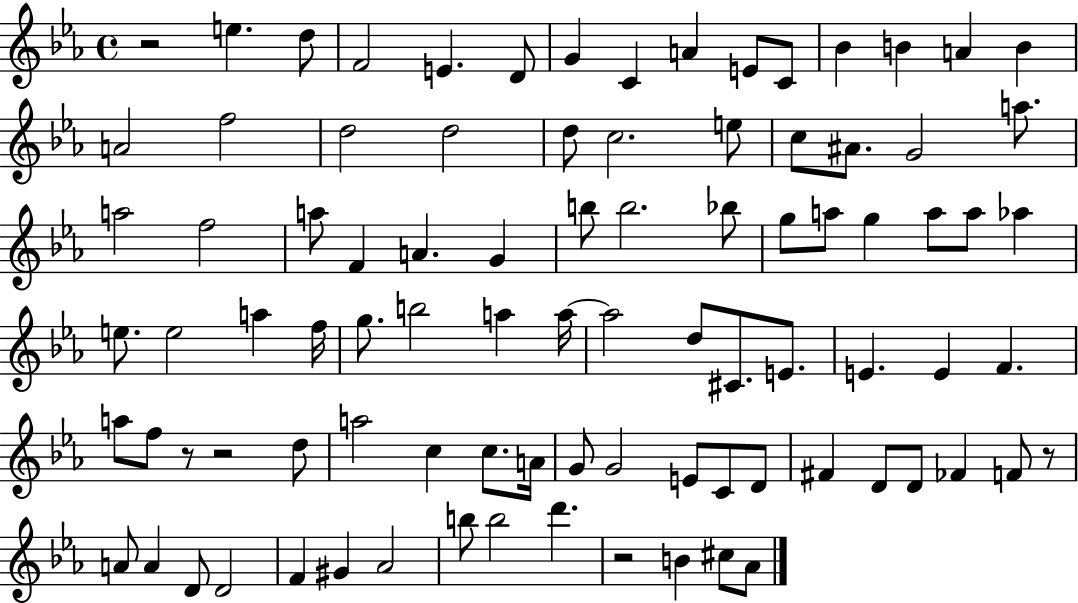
R/h E5/q. D5/e F4/h E4/q. D4/e G4/q C4/q A4/q E4/e C4/e Bb4/q B4/q A4/q B4/q A4/h F5/h D5/h D5/h D5/e C5/h. E5/e C5/e A#4/e. G4/h A5/e. A5/h F5/h A5/e F4/q A4/q. G4/q B5/e B5/h. Bb5/e G5/e A5/e G5/q A5/e A5/e Ab5/q E5/e. E5/h A5/q F5/s G5/e. B5/h A5/q A5/s A5/h D5/e C#4/e. E4/e. E4/q. E4/q F4/q. A5/e F5/e R/e R/h D5/e A5/h C5/q C5/e. A4/s G4/e G4/h E4/e C4/e D4/e F#4/q D4/e D4/e Fb4/q F4/e R/e A4/e A4/q D4/e D4/h F4/q G#4/q Ab4/h B5/e B5/h D6/q. R/h B4/q C#5/e Ab4/e